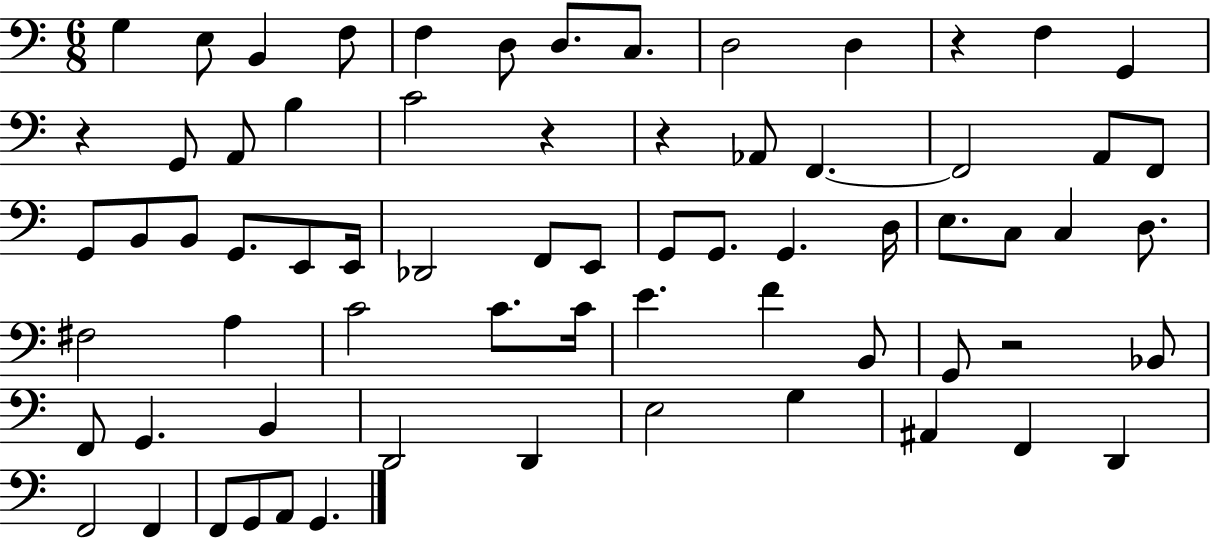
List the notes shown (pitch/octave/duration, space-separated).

G3/q E3/e B2/q F3/e F3/q D3/e D3/e. C3/e. D3/h D3/q R/q F3/q G2/q R/q G2/e A2/e B3/q C4/h R/q R/q Ab2/e F2/q. F2/h A2/e F2/e G2/e B2/e B2/e G2/e. E2/e E2/s Db2/h F2/e E2/e G2/e G2/e. G2/q. D3/s E3/e. C3/e C3/q D3/e. F#3/h A3/q C4/h C4/e. C4/s E4/q. F4/q B2/e G2/e R/h Bb2/e F2/e G2/q. B2/q D2/h D2/q E3/h G3/q A#2/q F2/q D2/q F2/h F2/q F2/e G2/e A2/e G2/q.